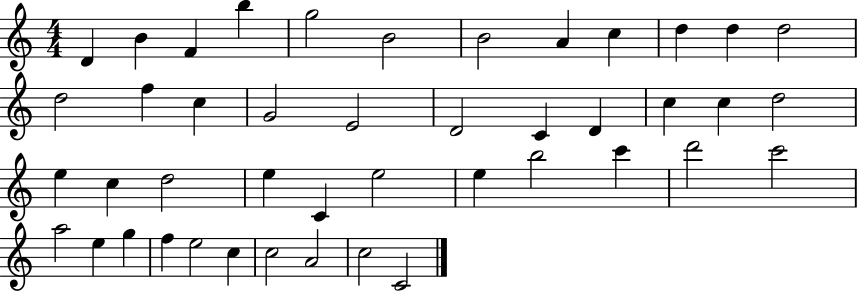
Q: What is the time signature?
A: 4/4